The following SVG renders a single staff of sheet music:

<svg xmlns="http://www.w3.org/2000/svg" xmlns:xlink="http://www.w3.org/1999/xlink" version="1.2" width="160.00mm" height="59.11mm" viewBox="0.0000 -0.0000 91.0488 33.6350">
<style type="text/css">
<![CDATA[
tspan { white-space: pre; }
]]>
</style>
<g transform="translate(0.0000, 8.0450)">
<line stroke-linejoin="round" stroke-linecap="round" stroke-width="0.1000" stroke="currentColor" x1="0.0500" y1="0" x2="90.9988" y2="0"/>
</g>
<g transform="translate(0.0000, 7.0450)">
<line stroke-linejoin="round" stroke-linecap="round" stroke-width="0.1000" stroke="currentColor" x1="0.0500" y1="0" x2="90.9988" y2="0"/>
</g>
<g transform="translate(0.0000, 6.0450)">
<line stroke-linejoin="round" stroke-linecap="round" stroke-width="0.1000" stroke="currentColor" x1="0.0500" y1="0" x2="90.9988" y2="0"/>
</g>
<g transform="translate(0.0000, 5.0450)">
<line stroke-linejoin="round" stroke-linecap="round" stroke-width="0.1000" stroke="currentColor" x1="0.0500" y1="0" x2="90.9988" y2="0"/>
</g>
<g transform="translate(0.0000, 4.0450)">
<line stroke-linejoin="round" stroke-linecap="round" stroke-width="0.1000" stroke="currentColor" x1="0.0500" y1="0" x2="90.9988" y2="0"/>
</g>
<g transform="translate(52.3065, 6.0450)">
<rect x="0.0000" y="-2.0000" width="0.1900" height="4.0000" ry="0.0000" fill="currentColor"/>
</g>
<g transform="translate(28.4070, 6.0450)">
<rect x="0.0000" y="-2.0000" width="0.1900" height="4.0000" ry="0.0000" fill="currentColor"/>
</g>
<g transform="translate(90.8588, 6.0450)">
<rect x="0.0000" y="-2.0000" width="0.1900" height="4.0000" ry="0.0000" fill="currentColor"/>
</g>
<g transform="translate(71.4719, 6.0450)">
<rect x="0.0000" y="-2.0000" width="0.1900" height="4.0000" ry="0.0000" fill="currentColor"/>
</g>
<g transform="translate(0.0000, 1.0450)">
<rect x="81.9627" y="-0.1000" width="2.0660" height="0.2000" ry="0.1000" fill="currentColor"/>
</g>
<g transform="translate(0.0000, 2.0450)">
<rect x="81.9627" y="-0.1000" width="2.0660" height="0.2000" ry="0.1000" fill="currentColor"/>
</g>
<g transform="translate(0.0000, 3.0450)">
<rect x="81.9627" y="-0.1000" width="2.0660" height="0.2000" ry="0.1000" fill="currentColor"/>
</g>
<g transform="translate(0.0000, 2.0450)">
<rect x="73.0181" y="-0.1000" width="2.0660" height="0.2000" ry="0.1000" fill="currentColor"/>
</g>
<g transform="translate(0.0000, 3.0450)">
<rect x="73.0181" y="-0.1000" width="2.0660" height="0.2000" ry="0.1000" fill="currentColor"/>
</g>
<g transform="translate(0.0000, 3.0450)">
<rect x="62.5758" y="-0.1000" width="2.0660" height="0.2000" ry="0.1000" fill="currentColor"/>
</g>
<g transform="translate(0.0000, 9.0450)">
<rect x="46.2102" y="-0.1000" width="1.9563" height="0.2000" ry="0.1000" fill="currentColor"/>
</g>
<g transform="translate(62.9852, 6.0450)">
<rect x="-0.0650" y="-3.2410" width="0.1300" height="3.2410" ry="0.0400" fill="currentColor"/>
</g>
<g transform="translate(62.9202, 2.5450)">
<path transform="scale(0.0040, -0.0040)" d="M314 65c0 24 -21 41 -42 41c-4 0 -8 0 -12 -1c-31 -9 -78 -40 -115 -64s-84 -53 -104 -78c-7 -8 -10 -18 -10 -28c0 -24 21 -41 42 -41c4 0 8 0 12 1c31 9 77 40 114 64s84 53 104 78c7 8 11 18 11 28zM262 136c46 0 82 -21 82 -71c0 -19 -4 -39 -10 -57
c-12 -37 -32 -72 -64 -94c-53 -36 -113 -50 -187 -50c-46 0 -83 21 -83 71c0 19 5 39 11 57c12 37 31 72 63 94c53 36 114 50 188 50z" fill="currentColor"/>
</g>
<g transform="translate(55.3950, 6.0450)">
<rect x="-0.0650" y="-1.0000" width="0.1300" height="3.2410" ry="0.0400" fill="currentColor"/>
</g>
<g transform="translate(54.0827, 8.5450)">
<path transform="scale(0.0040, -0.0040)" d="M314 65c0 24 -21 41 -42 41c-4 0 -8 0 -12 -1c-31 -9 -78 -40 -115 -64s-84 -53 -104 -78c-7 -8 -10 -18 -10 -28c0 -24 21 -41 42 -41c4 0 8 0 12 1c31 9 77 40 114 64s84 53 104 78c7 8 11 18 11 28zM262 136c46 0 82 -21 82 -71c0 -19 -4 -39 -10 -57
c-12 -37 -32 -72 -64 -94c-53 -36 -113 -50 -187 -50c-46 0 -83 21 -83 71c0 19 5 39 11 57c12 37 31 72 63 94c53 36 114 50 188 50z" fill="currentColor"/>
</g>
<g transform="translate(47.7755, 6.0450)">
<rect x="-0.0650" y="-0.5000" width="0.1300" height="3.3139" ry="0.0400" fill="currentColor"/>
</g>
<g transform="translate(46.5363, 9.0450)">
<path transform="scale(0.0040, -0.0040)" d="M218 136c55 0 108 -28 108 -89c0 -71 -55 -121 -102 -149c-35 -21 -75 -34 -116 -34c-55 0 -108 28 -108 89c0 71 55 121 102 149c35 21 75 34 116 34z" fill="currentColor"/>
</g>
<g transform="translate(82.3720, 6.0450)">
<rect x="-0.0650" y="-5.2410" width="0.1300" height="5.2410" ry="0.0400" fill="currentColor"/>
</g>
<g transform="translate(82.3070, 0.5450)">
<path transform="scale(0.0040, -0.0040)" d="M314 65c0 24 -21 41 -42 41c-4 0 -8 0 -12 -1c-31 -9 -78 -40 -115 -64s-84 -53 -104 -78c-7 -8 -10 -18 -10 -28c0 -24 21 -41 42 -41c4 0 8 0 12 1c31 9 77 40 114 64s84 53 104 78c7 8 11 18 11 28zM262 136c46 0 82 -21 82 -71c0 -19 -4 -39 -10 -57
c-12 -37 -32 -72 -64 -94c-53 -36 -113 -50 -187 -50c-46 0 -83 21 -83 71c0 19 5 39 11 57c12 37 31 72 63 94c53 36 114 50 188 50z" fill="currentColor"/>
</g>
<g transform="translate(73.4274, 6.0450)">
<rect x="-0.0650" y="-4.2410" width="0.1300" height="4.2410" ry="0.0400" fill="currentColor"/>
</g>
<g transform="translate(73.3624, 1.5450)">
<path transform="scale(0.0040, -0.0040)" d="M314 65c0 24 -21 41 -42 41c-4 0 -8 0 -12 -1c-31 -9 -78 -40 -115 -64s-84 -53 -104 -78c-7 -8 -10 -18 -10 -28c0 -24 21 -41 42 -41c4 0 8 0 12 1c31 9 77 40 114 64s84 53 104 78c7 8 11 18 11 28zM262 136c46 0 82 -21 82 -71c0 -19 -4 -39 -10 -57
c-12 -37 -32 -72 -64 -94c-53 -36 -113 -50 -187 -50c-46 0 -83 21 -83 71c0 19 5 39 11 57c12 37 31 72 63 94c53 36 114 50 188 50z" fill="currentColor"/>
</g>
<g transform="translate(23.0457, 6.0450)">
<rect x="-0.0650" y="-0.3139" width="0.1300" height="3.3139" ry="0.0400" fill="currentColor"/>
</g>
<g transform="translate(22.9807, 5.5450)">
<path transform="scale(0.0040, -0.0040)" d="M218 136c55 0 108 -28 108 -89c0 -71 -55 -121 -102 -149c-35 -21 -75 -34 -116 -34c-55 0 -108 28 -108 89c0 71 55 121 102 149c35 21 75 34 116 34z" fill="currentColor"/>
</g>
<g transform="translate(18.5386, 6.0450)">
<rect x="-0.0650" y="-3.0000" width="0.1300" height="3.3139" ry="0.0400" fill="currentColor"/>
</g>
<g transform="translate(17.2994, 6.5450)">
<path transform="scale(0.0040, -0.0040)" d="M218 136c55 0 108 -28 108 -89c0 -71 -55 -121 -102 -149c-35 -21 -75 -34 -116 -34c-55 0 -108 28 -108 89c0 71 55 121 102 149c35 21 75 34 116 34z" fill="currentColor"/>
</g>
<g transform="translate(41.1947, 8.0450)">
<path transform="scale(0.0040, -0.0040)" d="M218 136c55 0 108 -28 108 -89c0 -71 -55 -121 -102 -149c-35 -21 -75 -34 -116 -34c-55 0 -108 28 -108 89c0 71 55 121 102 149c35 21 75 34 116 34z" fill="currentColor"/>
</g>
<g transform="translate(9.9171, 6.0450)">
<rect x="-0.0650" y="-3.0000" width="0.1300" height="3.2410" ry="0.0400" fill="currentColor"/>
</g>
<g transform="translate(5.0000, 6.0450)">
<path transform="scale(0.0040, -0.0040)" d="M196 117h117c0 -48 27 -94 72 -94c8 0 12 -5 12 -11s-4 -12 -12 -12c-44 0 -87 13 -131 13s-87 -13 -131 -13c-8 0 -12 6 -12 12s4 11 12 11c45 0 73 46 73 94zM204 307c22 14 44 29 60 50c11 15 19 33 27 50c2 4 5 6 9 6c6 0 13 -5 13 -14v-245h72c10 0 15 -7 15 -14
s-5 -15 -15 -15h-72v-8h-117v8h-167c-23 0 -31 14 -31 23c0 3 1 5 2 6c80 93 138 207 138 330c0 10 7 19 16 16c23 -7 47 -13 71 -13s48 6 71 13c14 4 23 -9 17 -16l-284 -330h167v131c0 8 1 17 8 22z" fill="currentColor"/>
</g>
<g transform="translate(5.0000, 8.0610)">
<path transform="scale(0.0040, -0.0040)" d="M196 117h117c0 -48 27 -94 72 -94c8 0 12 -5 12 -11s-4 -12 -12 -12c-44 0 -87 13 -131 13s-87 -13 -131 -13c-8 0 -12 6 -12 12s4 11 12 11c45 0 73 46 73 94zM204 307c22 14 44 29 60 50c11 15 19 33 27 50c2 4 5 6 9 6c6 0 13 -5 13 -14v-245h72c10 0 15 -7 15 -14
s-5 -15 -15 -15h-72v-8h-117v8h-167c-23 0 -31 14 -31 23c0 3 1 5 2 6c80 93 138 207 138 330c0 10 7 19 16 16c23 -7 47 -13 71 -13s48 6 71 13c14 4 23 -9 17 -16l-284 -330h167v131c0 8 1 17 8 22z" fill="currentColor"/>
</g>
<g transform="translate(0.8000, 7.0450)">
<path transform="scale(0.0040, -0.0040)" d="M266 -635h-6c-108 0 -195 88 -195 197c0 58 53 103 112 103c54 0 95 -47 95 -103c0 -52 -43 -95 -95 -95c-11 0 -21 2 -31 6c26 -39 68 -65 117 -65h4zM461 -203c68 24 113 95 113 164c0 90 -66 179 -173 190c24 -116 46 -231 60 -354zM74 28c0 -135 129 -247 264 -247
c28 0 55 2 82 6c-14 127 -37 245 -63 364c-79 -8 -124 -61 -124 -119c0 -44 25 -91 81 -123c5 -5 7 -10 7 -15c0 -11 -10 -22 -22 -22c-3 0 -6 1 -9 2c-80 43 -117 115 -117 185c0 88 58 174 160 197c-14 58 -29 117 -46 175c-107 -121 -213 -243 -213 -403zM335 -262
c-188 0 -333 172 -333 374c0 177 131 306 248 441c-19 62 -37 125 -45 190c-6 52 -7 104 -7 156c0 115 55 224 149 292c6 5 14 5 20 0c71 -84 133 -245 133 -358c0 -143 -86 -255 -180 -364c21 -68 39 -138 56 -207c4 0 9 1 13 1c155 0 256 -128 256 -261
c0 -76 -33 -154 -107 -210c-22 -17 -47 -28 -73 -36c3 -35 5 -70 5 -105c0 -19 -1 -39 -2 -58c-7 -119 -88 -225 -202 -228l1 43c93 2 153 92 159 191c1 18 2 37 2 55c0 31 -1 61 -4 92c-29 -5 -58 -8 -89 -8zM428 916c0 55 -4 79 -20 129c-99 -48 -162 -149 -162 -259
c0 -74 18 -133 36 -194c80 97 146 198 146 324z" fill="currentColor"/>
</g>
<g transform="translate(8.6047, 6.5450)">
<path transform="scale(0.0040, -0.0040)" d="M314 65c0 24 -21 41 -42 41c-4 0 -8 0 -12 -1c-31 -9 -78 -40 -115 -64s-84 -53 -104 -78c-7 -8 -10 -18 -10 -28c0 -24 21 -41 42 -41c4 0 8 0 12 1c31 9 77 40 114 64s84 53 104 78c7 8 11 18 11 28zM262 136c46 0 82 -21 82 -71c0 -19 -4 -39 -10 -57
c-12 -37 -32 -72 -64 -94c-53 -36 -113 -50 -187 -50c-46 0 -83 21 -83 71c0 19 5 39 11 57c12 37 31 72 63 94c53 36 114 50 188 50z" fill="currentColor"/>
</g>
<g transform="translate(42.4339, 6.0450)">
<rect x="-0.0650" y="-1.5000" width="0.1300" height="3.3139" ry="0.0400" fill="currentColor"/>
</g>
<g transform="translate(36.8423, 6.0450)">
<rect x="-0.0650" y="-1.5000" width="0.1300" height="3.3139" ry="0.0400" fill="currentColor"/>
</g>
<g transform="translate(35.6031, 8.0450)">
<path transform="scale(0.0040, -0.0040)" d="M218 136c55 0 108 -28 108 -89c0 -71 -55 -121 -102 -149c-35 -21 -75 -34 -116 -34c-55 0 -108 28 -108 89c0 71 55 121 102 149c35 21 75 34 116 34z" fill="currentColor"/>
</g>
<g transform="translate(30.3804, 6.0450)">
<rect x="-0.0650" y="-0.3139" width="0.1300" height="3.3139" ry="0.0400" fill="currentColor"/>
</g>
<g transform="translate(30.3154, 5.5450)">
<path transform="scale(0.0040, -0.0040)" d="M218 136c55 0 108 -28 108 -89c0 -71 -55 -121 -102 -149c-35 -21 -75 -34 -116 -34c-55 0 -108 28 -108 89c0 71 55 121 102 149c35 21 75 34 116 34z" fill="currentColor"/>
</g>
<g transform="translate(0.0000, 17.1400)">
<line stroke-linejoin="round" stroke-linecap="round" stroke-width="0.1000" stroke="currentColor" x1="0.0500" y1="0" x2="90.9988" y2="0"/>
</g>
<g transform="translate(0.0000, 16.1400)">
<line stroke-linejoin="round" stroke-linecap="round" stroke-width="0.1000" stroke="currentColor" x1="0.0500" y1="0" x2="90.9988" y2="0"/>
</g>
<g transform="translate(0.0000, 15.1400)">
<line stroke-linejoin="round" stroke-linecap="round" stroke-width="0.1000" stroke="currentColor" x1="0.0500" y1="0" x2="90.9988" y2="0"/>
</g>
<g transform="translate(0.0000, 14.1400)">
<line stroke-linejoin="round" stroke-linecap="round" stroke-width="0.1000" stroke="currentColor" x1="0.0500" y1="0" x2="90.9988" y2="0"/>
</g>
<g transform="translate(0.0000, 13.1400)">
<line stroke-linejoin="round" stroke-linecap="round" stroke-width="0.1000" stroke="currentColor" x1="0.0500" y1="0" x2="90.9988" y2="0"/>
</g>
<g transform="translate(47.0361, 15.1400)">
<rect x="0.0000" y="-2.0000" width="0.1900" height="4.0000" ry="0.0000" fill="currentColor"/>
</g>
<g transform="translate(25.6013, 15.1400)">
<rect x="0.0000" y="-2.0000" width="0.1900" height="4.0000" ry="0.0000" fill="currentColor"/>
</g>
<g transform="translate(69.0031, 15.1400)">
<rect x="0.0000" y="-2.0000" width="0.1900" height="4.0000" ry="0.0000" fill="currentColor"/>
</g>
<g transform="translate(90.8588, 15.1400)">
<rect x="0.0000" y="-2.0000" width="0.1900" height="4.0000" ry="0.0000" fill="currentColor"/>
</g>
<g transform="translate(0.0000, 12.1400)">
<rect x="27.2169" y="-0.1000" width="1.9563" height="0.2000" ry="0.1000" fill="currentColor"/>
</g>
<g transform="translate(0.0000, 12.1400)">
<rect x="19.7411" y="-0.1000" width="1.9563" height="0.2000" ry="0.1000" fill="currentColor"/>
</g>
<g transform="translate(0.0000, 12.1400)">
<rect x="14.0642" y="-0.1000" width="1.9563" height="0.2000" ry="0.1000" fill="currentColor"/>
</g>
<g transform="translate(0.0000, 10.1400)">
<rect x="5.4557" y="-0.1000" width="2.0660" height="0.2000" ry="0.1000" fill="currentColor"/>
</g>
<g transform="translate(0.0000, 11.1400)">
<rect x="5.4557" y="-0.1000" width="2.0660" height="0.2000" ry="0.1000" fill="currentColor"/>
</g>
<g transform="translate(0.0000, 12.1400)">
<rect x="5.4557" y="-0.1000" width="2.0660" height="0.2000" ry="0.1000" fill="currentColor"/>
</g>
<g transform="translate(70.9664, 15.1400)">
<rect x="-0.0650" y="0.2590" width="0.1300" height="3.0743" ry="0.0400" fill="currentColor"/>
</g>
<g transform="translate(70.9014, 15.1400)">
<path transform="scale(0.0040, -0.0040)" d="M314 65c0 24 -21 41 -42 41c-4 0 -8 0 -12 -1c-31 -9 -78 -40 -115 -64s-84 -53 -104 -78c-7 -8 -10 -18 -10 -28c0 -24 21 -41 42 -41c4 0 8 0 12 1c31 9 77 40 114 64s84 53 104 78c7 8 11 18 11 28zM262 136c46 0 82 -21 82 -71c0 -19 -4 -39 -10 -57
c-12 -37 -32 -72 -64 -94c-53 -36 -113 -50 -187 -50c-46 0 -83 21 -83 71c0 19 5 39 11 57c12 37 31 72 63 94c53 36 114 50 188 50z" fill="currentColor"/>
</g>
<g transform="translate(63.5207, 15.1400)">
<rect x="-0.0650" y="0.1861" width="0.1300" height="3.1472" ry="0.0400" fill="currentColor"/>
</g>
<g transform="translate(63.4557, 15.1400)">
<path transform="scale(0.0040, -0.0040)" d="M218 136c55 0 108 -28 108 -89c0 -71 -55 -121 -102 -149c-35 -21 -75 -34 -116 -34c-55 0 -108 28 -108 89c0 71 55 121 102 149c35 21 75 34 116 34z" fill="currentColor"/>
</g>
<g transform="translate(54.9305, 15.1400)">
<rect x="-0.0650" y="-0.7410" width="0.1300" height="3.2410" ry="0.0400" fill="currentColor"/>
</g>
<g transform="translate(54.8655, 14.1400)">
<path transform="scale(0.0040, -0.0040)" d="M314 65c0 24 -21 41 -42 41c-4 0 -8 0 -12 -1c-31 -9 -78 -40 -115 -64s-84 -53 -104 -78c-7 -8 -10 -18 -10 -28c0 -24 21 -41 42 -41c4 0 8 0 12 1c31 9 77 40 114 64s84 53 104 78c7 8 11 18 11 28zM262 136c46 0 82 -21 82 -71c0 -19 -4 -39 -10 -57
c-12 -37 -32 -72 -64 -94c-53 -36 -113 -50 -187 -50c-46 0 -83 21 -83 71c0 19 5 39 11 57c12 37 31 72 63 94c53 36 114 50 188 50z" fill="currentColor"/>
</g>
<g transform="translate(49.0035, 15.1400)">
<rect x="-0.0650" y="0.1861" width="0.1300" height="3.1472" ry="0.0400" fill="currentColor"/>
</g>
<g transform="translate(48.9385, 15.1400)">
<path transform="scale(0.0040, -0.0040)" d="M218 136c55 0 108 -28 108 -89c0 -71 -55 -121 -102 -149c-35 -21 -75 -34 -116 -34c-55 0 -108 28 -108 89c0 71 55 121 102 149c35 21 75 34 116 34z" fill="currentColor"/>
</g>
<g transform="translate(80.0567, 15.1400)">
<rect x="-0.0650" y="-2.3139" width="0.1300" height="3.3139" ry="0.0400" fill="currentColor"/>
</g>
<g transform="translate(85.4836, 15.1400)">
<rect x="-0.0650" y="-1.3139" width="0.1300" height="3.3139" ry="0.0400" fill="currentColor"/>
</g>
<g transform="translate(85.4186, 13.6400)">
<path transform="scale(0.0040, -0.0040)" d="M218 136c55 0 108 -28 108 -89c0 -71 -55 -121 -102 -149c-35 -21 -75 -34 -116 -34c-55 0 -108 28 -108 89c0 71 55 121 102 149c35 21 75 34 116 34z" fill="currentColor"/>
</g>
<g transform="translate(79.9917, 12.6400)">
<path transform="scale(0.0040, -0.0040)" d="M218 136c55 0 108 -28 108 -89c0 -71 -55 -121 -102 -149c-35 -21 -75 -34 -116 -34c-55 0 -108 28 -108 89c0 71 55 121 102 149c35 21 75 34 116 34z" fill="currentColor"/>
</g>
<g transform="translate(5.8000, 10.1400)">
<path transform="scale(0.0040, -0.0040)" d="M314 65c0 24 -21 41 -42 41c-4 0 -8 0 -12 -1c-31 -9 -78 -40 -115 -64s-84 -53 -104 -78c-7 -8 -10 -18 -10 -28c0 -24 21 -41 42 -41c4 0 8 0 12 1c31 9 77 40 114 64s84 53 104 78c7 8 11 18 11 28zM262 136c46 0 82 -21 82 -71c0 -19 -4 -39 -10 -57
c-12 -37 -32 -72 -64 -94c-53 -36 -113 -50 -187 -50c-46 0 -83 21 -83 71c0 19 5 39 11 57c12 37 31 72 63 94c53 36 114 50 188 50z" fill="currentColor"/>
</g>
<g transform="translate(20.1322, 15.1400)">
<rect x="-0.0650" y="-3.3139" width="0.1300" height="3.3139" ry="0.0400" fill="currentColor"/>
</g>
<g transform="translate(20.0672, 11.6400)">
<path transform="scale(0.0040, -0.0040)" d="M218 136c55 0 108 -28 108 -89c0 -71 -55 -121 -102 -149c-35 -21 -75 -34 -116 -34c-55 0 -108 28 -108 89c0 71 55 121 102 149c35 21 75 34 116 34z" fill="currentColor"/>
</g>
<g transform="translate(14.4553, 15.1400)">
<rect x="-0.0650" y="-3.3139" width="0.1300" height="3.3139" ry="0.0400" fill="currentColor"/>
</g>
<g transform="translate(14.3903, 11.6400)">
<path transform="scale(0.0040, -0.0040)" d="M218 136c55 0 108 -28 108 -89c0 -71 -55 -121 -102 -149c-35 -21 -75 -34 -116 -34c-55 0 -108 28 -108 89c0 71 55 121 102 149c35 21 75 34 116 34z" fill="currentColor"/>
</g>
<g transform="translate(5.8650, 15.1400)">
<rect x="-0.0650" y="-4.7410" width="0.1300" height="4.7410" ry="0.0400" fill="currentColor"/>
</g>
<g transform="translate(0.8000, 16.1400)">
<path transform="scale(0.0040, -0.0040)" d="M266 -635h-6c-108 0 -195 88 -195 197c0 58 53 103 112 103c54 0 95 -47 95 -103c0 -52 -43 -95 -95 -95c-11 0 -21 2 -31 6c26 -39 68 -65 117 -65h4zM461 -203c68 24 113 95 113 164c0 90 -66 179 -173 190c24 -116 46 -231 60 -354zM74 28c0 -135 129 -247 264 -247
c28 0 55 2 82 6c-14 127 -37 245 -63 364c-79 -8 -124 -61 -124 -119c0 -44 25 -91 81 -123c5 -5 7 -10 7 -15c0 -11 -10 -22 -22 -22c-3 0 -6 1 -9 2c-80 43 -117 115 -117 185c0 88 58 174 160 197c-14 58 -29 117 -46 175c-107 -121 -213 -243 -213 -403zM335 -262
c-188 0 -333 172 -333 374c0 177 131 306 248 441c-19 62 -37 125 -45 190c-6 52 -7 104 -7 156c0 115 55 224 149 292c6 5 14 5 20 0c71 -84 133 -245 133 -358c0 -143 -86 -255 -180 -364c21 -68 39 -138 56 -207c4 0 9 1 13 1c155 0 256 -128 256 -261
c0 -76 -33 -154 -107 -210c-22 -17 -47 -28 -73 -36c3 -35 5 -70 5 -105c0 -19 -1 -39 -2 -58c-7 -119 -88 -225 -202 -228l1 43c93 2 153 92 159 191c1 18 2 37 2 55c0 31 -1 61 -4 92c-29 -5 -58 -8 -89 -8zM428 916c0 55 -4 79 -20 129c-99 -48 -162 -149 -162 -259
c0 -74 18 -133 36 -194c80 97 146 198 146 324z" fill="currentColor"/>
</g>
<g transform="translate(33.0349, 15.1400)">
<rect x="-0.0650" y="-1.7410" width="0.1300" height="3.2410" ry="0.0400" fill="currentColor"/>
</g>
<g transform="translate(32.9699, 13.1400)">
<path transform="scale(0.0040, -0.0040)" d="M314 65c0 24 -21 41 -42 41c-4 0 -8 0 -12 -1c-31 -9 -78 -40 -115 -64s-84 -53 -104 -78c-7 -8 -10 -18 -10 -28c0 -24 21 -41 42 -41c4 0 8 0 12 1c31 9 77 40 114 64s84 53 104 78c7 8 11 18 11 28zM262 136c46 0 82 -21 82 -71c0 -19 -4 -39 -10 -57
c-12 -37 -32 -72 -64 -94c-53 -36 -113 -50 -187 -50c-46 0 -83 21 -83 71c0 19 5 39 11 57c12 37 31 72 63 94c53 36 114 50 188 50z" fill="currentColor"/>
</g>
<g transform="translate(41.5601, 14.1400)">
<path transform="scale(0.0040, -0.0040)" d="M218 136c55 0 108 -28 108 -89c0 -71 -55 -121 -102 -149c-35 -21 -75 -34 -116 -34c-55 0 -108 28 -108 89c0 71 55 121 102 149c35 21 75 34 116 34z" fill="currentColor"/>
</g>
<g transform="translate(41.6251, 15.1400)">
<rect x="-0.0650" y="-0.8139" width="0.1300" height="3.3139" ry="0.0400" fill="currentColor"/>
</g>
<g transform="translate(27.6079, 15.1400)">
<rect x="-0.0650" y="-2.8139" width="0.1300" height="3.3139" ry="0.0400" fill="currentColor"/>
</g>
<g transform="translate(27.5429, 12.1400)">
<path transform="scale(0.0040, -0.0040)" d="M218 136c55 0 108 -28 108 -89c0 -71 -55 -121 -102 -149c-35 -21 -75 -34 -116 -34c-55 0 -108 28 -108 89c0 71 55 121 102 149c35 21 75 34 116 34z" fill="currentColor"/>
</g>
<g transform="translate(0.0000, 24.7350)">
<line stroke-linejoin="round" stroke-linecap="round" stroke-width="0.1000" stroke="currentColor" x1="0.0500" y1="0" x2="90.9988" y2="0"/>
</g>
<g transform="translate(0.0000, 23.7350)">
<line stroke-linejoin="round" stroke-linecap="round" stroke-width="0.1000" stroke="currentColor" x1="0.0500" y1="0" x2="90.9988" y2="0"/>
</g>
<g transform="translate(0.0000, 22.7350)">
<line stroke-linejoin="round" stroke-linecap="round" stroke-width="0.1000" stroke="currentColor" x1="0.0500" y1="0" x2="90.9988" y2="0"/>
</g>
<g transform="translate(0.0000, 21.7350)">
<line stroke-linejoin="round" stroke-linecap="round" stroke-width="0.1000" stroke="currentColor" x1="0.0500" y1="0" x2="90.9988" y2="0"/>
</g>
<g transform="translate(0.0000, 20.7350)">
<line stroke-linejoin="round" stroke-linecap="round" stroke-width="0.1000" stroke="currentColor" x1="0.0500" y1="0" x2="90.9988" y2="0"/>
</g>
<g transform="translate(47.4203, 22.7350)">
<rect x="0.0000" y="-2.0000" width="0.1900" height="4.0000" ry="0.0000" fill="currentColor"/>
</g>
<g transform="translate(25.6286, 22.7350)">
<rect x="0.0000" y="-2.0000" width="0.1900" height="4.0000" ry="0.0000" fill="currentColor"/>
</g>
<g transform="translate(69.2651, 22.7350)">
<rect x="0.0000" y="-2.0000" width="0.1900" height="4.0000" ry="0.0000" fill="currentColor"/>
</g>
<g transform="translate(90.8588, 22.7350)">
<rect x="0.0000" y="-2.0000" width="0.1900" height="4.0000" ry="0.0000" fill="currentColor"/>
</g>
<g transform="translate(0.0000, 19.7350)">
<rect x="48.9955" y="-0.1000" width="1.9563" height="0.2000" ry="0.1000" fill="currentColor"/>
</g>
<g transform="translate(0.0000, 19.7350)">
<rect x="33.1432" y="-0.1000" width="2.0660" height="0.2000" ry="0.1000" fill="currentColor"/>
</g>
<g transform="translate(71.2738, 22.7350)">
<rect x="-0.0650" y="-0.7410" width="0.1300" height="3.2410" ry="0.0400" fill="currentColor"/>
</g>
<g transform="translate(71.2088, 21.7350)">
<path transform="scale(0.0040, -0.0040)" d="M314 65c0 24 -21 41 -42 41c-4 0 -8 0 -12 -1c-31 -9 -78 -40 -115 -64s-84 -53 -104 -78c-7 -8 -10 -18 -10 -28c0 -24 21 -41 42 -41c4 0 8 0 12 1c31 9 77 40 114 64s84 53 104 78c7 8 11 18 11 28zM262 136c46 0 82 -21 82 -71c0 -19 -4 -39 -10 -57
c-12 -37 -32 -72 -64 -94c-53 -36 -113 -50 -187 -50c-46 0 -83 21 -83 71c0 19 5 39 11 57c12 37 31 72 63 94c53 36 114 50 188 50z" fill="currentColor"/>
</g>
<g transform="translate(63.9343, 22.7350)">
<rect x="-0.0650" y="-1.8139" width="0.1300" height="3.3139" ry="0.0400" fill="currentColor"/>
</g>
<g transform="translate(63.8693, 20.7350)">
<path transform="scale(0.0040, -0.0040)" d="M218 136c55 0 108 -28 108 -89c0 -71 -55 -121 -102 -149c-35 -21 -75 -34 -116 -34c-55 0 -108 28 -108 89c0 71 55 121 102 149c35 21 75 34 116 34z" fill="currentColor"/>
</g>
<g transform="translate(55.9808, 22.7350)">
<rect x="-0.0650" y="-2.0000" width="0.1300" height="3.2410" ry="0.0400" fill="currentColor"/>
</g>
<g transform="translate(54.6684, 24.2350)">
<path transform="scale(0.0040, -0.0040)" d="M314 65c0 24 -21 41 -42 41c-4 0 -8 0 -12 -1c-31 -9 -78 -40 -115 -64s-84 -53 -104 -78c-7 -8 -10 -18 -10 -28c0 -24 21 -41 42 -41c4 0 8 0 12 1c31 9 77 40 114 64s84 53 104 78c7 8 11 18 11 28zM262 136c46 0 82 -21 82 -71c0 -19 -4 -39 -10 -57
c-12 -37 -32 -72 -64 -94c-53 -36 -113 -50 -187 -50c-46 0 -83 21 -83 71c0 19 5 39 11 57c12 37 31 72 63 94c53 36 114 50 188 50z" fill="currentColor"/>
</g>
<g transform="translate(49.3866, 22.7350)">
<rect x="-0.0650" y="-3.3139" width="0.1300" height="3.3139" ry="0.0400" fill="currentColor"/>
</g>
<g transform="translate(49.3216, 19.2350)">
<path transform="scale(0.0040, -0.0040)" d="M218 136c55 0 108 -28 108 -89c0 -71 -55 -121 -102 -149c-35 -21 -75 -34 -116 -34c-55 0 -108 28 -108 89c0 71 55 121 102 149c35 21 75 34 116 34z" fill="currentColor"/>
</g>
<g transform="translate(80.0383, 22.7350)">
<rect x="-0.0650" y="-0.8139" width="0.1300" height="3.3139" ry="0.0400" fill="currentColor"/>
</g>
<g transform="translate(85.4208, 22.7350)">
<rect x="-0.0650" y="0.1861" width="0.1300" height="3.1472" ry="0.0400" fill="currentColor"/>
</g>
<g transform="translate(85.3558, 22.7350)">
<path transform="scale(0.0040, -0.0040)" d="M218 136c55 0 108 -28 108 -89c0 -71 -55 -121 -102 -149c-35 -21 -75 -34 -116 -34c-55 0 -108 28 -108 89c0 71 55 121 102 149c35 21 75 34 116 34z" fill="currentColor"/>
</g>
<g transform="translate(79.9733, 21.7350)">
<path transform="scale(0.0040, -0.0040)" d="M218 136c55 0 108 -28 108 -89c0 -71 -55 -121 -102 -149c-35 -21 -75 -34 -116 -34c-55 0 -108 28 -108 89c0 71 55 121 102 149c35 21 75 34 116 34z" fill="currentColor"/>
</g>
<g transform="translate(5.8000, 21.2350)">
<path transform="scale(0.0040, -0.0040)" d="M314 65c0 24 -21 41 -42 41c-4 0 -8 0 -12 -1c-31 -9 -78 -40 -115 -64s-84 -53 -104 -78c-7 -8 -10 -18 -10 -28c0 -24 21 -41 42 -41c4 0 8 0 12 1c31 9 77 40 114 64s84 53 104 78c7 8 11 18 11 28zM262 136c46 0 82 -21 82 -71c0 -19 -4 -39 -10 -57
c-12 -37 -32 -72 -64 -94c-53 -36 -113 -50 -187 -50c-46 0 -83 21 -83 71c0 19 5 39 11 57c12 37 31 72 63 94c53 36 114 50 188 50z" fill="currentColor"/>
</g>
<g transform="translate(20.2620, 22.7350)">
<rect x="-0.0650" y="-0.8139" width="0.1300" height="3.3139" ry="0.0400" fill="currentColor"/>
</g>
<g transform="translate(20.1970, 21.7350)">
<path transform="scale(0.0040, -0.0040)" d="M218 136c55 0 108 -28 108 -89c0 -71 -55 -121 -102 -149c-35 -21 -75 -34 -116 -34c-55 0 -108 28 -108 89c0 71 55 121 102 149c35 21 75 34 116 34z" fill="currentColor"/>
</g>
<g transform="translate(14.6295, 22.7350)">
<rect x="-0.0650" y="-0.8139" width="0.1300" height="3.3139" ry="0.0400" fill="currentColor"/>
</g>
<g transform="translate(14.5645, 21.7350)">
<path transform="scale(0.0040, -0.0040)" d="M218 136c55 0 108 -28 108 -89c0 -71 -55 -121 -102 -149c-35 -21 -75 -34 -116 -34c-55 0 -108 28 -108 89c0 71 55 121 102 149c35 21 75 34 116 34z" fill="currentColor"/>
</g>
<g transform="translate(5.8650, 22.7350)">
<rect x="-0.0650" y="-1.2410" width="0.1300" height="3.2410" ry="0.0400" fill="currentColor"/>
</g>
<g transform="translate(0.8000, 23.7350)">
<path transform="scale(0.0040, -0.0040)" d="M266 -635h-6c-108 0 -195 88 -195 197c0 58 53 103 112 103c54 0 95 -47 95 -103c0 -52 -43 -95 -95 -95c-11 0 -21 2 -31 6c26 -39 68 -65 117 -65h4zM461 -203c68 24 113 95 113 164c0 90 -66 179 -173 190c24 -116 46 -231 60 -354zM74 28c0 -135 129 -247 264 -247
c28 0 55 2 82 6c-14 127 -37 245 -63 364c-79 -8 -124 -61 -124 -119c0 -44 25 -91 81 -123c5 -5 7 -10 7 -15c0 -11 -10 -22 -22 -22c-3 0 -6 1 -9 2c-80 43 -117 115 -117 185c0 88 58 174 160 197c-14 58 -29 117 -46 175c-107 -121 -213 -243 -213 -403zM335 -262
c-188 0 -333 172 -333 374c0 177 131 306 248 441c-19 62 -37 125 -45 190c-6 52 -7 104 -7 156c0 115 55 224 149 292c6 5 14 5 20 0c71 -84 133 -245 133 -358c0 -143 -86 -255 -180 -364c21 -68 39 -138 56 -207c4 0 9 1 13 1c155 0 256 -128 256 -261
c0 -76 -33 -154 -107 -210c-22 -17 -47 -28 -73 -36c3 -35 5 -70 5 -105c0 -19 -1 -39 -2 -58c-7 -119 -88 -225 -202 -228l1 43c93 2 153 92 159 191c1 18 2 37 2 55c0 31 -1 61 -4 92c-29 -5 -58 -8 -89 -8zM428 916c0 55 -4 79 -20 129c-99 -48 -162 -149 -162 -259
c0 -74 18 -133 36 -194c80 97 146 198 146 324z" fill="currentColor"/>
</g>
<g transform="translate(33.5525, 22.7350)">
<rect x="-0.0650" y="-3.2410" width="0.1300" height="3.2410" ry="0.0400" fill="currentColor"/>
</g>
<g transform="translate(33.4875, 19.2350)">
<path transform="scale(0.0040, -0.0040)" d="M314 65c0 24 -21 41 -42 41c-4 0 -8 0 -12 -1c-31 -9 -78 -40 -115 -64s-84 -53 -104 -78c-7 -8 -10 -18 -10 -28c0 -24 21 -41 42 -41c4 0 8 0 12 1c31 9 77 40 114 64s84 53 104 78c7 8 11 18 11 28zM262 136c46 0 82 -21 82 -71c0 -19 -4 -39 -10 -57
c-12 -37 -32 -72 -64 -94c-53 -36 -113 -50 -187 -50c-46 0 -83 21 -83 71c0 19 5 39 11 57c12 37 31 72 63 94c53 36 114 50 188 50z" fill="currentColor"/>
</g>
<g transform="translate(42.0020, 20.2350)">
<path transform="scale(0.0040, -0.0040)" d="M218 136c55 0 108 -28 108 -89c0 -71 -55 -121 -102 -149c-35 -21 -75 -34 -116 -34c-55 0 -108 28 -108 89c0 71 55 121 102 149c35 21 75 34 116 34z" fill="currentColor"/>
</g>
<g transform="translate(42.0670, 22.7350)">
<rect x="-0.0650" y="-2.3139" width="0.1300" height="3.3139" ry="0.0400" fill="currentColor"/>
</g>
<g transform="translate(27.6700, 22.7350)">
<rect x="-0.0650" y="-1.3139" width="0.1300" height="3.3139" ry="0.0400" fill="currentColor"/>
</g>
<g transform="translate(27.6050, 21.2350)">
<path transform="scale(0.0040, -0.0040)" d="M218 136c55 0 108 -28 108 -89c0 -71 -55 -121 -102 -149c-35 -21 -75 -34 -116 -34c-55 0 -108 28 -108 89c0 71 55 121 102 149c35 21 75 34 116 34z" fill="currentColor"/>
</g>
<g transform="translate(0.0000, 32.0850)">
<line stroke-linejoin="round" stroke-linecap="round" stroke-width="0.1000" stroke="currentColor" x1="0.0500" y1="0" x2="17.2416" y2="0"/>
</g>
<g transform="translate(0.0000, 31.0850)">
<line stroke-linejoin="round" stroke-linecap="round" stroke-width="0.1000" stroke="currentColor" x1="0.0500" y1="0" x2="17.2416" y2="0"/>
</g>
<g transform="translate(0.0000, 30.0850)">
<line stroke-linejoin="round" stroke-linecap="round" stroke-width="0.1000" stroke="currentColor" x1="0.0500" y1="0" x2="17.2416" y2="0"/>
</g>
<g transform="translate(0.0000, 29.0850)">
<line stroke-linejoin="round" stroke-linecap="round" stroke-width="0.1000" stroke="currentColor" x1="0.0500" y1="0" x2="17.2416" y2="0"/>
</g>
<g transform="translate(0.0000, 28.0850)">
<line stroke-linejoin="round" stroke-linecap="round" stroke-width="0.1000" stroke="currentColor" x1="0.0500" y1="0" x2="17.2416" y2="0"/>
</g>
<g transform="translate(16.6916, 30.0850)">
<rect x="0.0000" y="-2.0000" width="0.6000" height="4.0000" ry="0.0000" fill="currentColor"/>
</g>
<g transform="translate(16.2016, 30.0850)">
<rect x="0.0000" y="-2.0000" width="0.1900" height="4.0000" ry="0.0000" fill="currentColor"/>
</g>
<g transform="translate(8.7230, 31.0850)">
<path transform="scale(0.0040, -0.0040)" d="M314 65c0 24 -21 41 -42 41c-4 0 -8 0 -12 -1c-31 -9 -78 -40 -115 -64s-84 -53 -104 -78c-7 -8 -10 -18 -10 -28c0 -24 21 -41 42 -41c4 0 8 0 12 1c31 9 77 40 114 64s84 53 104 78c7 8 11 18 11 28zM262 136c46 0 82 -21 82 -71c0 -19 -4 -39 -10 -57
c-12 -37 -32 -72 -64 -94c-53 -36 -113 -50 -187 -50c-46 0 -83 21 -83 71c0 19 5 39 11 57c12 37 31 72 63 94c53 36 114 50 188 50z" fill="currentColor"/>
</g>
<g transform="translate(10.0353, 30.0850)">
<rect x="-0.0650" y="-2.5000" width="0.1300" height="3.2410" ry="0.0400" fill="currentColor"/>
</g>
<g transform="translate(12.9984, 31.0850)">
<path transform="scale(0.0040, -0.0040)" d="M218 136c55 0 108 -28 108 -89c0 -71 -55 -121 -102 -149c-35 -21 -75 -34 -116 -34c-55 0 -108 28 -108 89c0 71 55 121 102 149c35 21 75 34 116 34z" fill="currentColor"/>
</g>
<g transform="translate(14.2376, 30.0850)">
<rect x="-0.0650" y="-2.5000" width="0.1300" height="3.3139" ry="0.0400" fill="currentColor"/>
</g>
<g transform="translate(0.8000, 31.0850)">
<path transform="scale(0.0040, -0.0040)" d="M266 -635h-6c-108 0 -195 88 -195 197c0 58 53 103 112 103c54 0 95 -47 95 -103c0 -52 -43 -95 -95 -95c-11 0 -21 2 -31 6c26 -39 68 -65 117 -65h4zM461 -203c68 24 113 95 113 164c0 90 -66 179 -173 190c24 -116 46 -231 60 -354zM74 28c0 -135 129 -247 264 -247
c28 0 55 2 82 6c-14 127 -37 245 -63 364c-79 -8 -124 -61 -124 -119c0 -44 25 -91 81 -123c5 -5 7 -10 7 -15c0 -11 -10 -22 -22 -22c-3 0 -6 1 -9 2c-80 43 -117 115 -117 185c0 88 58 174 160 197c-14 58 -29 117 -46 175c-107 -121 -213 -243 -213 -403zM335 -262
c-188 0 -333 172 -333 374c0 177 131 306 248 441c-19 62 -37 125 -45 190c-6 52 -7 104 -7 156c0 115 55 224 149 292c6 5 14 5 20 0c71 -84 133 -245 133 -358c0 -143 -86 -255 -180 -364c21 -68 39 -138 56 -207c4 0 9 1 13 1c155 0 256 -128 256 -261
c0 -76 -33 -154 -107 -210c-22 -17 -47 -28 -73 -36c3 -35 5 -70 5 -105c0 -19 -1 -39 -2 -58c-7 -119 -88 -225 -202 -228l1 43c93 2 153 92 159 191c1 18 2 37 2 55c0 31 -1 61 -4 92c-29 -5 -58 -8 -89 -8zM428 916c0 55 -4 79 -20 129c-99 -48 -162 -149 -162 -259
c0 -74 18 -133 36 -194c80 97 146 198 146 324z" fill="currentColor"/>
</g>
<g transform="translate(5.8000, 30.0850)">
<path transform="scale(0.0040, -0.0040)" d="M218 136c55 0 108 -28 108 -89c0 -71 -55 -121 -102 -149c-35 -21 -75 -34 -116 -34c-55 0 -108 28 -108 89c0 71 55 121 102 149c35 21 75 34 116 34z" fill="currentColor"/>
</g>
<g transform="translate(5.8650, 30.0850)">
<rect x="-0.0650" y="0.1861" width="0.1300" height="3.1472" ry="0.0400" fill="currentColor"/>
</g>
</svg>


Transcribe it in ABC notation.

X:1
T:
M:4/4
L:1/8
K:C
A4 A2 c2 | c2 E2 E2 C2 | D4 b4 | d'4 f'4 |
e'4 b2 b2 | a2 f4 d2 | B2 d4 B2 | B4 g2 e2 |
e4 d2 d2 | e2 b4 g2 | b2 F4 f2 | d4 d2 B2 |
B2 G4 G2 |]